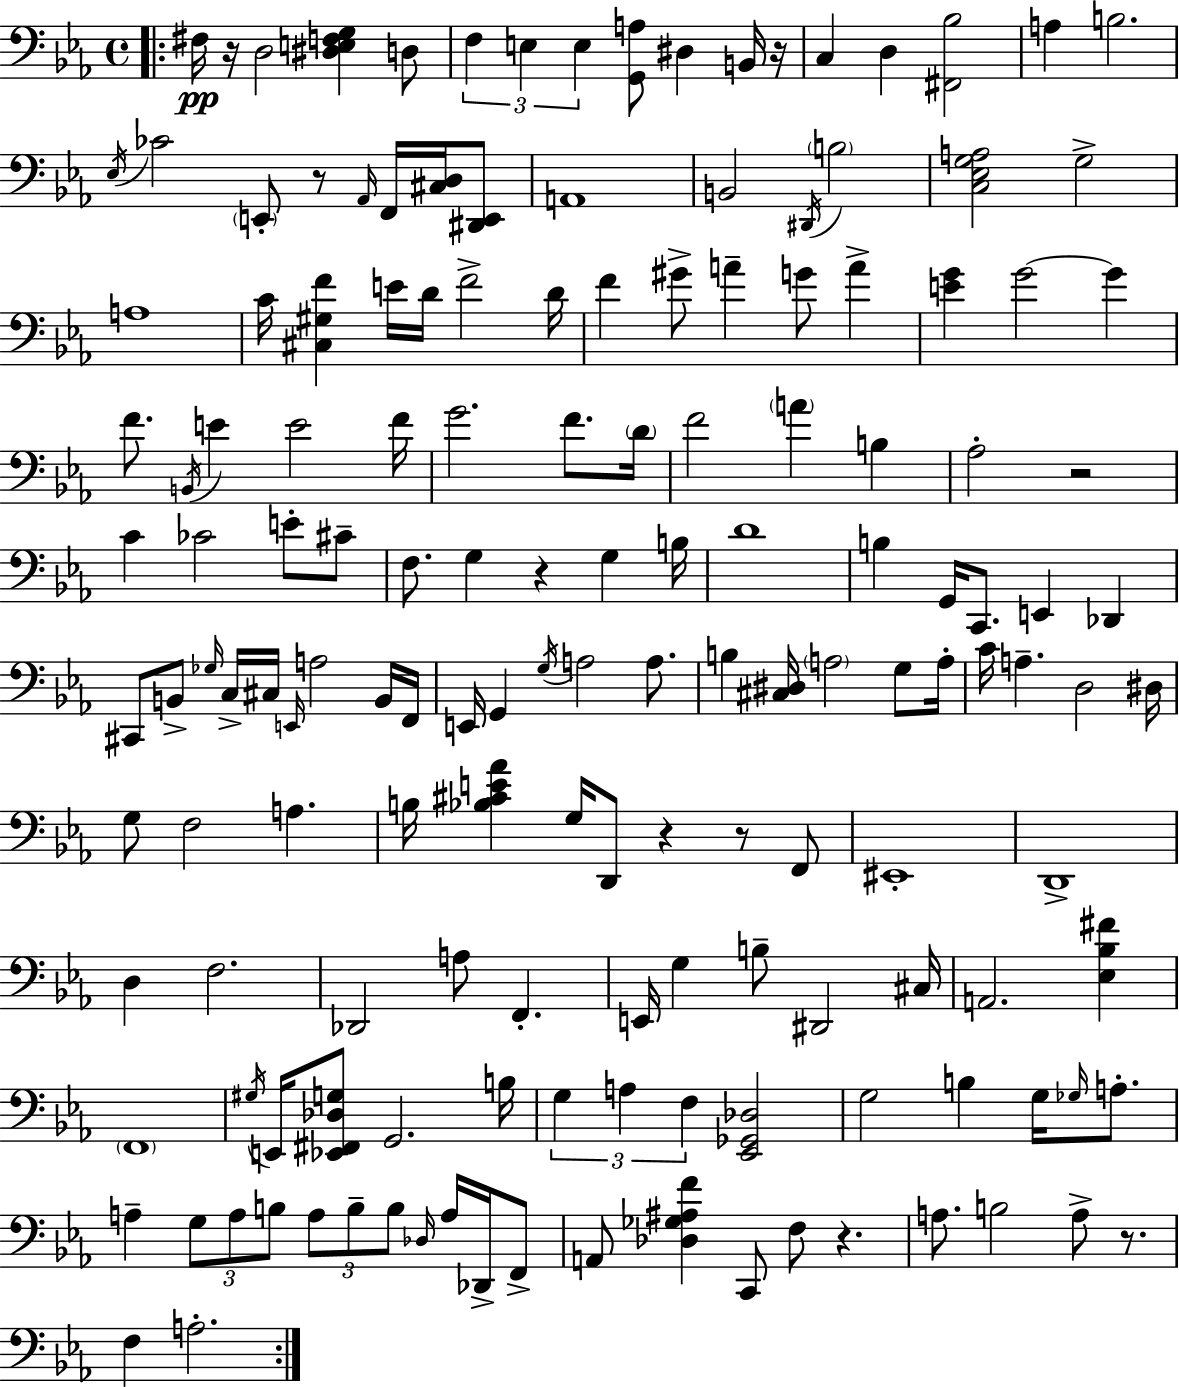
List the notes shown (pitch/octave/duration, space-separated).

F#3/s R/s D3/h [D#3,E3,F3,G3]/q D3/e 3(F3/q E3/q E3/q) [G2,A3]/e D#3/q B2/s R/s C3/q D3/q [F#2,Bb3]/h A3/q B3/h. {Eb3/s} Cb4/h E2/e R/e {Ab2/s} F2/s [C#3,D3]/s [D#2,E2]/e A2/w B2/h {D#2/s} B3/h [C3,Eb3,G3,A3]/h G3/h A3/w C4/s [C#3,G#3,F4]/q E4/s D4/s F4/h D4/s F4/q G#4/e A4/q G4/e A4/q [E4,G4]/q G4/h G4/q F4/e. {B2/s} E4/q E4/h F4/s G4/h. F4/e. D4/s F4/h A4/q B3/q Ab3/h R/h C4/q Cb4/h E4/e C#4/e F3/e. G3/q R/q G3/q B3/s D4/w B3/q G2/s C2/e. E2/q Db2/q C#2/e B2/e {Gb3/s} C3/s C#3/s {E2/s} A3/h B2/s F2/s E2/s G2/q {G3/s} A3/h A3/e. B3/q [C#3,D#3]/s A3/h G3/e A3/s C4/s A3/q. D3/h D#3/s G3/e F3/h A3/q. B3/s [Bb3,C#4,E4,Ab4]/q G3/s D2/e R/q R/e F2/e E#2/w D2/w D3/q F3/h. Db2/h A3/e F2/q. E2/s G3/q B3/e D#2/h C#3/s A2/h. [Eb3,Bb3,F#4]/q F2/w {G#3/s} E2/s [Eb2,F#2,Db3,G3]/e G2/h. B3/s 3(G3/q A3/q F3/q) [Eb2,Gb2,Db3]/h G3/h B3/q G3/s {Gb3/s} A3/e. A3/q 3(G3/e A3/e B3/e) 3(A3/e B3/e B3/e) {Db3/s} A3/s Db2/s F2/e A2/e [Db3,Gb3,A#3,F4]/q C2/e F3/e R/q. A3/e. B3/h A3/e R/e. F3/q A3/h.